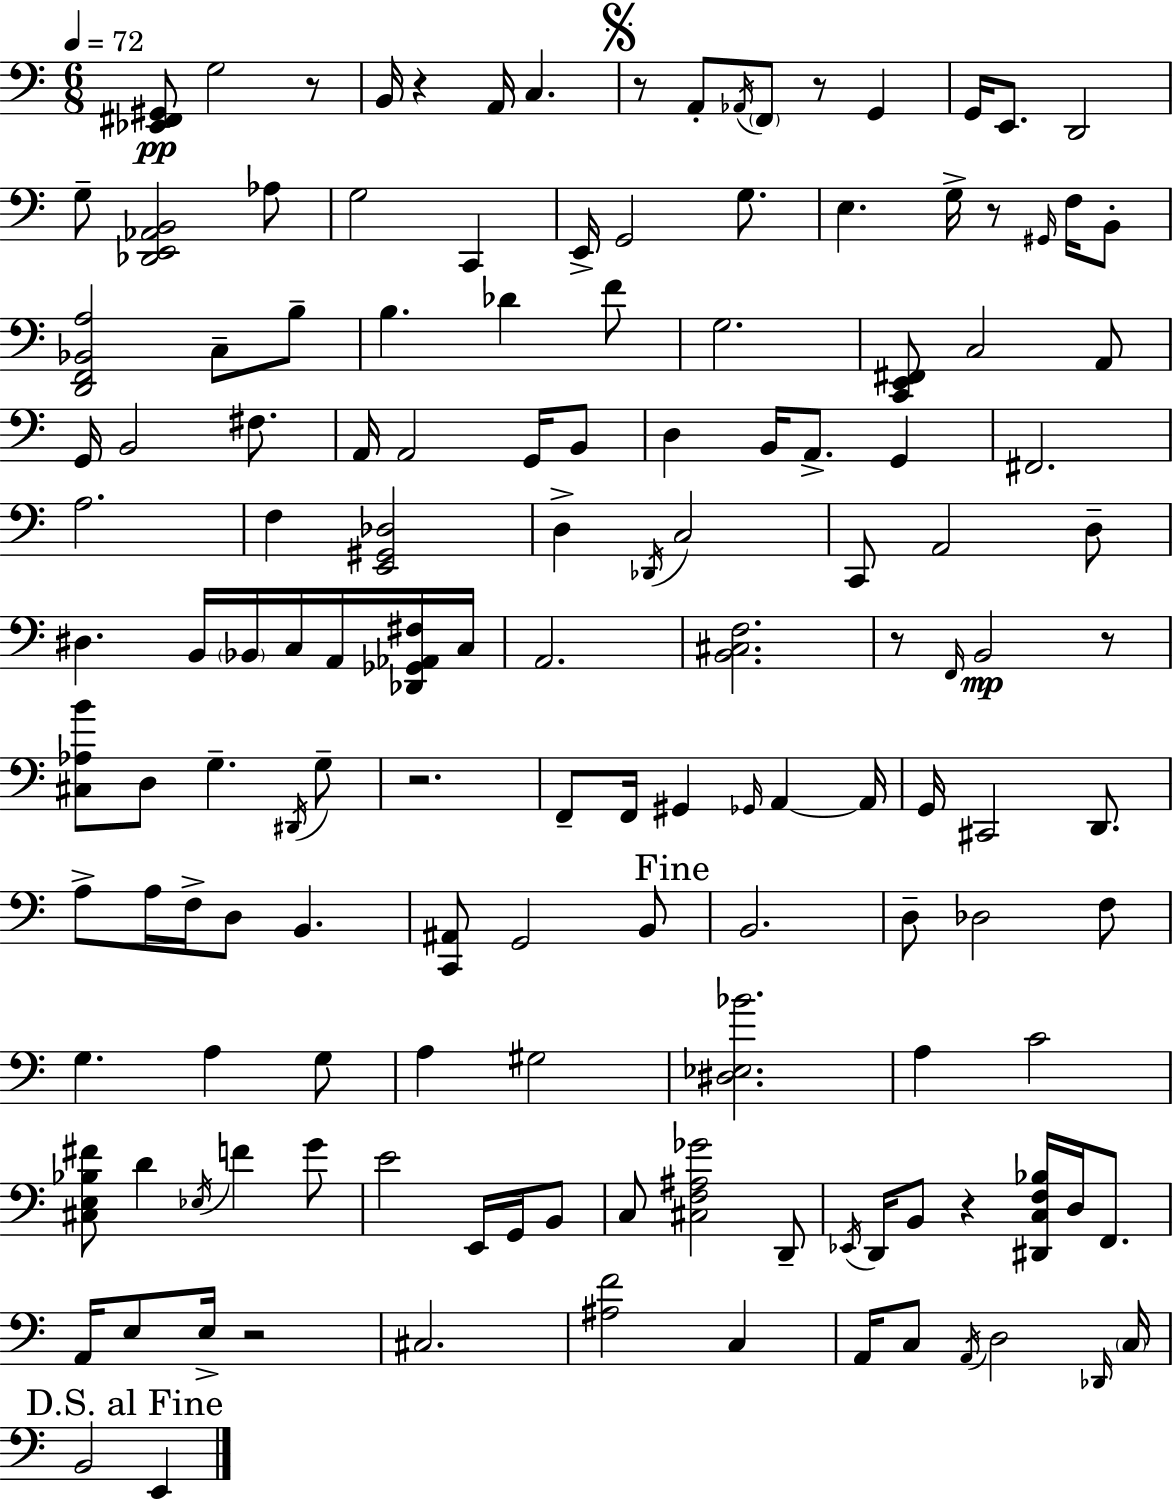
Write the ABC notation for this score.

X:1
T:
M:6/8
L:1/8
Q:1/4=72
K:Am clef=bass
!pp![_E,,^F,,^G,,] =G,4 z | B,,/2 z2 A,,/2 C,3 !segno!| z .A,, {/_A,,/2} F,, z G,,2 | G,,/2 E,,3/2 D,,4 |
!tenuto!G, [_D,,E,,_A,,B,,]4 _A, | G,4 C,,2 | !accent!E,,/2 G,,4 G,3/2 | E,3 !accent!G,/2 z {^G,,/2} F,/2 .B,, |
[D,,F,,_B,,A,]4 !tenuto!C, !tenuto!=B, | B,3 _D2 F | G,6 | [C,,E,,^F,,] C,4 A,, |
G,,/2 B,,4 ^F,3/2 | A,,/2 A,,4 G,,/2 B,, | D,2 B,,/2 !accent!A,,3/2 G,,2 | ^F,,6 |
A,6 | F,2 [E,,^G,,_D,]4 | !accent!D,2 {/_D,,/2} C,4 | C,, A,,4 !tenuto!D, |
^D,3 B,,/2 _B,,/2 C,/2 A,,/2 [_D,,_G,,_A,,^F,]/2 C,/2 | A,,6 | [B,,^C,F,]6 | z {F,,/2} !mp!B,,4 z |
[^C,_A,B] D, !tenuto!G,3 {/^D,,/2} !tenuto!G, | z6 | !tenuto!F,, F,,/2 ^G,,2 {_G,,/2} A,,2- A,,/2 | G,,/2 ^C,,4 D,,3/2 |
!accent!A, A,/2 !accent!F,/2 D, B,,3 | [C,,^A,,] G,,4 B,, "^Fine"| B,,6 | !tenuto!D, _D,4 F, |
G,3 A,2 G, | A,2 ^G,4 | [^D,_E,_B]6 | A,2 C4 |
[^C,E,_B,^F] D2 {/_E,/2} =F2 G | E4 E,,/2 G,,/2 B,, | C, [^C,F,^A,_G]4 !tenuto!D,, | {/_E,,/2} D,,/2 B,, z2 [^D,,C,F,_B,]/2 =D,/2 F,,3/2 |
A,,/2 E, !accent!E,/2 z4 | ^C,6 | [^A,F]4 C,2 | A,,/2 C, {/A,,/2} D,4 {_D,,/2} C,/2 |
B,,4 E,,2 "^D.S. al Fine"|]